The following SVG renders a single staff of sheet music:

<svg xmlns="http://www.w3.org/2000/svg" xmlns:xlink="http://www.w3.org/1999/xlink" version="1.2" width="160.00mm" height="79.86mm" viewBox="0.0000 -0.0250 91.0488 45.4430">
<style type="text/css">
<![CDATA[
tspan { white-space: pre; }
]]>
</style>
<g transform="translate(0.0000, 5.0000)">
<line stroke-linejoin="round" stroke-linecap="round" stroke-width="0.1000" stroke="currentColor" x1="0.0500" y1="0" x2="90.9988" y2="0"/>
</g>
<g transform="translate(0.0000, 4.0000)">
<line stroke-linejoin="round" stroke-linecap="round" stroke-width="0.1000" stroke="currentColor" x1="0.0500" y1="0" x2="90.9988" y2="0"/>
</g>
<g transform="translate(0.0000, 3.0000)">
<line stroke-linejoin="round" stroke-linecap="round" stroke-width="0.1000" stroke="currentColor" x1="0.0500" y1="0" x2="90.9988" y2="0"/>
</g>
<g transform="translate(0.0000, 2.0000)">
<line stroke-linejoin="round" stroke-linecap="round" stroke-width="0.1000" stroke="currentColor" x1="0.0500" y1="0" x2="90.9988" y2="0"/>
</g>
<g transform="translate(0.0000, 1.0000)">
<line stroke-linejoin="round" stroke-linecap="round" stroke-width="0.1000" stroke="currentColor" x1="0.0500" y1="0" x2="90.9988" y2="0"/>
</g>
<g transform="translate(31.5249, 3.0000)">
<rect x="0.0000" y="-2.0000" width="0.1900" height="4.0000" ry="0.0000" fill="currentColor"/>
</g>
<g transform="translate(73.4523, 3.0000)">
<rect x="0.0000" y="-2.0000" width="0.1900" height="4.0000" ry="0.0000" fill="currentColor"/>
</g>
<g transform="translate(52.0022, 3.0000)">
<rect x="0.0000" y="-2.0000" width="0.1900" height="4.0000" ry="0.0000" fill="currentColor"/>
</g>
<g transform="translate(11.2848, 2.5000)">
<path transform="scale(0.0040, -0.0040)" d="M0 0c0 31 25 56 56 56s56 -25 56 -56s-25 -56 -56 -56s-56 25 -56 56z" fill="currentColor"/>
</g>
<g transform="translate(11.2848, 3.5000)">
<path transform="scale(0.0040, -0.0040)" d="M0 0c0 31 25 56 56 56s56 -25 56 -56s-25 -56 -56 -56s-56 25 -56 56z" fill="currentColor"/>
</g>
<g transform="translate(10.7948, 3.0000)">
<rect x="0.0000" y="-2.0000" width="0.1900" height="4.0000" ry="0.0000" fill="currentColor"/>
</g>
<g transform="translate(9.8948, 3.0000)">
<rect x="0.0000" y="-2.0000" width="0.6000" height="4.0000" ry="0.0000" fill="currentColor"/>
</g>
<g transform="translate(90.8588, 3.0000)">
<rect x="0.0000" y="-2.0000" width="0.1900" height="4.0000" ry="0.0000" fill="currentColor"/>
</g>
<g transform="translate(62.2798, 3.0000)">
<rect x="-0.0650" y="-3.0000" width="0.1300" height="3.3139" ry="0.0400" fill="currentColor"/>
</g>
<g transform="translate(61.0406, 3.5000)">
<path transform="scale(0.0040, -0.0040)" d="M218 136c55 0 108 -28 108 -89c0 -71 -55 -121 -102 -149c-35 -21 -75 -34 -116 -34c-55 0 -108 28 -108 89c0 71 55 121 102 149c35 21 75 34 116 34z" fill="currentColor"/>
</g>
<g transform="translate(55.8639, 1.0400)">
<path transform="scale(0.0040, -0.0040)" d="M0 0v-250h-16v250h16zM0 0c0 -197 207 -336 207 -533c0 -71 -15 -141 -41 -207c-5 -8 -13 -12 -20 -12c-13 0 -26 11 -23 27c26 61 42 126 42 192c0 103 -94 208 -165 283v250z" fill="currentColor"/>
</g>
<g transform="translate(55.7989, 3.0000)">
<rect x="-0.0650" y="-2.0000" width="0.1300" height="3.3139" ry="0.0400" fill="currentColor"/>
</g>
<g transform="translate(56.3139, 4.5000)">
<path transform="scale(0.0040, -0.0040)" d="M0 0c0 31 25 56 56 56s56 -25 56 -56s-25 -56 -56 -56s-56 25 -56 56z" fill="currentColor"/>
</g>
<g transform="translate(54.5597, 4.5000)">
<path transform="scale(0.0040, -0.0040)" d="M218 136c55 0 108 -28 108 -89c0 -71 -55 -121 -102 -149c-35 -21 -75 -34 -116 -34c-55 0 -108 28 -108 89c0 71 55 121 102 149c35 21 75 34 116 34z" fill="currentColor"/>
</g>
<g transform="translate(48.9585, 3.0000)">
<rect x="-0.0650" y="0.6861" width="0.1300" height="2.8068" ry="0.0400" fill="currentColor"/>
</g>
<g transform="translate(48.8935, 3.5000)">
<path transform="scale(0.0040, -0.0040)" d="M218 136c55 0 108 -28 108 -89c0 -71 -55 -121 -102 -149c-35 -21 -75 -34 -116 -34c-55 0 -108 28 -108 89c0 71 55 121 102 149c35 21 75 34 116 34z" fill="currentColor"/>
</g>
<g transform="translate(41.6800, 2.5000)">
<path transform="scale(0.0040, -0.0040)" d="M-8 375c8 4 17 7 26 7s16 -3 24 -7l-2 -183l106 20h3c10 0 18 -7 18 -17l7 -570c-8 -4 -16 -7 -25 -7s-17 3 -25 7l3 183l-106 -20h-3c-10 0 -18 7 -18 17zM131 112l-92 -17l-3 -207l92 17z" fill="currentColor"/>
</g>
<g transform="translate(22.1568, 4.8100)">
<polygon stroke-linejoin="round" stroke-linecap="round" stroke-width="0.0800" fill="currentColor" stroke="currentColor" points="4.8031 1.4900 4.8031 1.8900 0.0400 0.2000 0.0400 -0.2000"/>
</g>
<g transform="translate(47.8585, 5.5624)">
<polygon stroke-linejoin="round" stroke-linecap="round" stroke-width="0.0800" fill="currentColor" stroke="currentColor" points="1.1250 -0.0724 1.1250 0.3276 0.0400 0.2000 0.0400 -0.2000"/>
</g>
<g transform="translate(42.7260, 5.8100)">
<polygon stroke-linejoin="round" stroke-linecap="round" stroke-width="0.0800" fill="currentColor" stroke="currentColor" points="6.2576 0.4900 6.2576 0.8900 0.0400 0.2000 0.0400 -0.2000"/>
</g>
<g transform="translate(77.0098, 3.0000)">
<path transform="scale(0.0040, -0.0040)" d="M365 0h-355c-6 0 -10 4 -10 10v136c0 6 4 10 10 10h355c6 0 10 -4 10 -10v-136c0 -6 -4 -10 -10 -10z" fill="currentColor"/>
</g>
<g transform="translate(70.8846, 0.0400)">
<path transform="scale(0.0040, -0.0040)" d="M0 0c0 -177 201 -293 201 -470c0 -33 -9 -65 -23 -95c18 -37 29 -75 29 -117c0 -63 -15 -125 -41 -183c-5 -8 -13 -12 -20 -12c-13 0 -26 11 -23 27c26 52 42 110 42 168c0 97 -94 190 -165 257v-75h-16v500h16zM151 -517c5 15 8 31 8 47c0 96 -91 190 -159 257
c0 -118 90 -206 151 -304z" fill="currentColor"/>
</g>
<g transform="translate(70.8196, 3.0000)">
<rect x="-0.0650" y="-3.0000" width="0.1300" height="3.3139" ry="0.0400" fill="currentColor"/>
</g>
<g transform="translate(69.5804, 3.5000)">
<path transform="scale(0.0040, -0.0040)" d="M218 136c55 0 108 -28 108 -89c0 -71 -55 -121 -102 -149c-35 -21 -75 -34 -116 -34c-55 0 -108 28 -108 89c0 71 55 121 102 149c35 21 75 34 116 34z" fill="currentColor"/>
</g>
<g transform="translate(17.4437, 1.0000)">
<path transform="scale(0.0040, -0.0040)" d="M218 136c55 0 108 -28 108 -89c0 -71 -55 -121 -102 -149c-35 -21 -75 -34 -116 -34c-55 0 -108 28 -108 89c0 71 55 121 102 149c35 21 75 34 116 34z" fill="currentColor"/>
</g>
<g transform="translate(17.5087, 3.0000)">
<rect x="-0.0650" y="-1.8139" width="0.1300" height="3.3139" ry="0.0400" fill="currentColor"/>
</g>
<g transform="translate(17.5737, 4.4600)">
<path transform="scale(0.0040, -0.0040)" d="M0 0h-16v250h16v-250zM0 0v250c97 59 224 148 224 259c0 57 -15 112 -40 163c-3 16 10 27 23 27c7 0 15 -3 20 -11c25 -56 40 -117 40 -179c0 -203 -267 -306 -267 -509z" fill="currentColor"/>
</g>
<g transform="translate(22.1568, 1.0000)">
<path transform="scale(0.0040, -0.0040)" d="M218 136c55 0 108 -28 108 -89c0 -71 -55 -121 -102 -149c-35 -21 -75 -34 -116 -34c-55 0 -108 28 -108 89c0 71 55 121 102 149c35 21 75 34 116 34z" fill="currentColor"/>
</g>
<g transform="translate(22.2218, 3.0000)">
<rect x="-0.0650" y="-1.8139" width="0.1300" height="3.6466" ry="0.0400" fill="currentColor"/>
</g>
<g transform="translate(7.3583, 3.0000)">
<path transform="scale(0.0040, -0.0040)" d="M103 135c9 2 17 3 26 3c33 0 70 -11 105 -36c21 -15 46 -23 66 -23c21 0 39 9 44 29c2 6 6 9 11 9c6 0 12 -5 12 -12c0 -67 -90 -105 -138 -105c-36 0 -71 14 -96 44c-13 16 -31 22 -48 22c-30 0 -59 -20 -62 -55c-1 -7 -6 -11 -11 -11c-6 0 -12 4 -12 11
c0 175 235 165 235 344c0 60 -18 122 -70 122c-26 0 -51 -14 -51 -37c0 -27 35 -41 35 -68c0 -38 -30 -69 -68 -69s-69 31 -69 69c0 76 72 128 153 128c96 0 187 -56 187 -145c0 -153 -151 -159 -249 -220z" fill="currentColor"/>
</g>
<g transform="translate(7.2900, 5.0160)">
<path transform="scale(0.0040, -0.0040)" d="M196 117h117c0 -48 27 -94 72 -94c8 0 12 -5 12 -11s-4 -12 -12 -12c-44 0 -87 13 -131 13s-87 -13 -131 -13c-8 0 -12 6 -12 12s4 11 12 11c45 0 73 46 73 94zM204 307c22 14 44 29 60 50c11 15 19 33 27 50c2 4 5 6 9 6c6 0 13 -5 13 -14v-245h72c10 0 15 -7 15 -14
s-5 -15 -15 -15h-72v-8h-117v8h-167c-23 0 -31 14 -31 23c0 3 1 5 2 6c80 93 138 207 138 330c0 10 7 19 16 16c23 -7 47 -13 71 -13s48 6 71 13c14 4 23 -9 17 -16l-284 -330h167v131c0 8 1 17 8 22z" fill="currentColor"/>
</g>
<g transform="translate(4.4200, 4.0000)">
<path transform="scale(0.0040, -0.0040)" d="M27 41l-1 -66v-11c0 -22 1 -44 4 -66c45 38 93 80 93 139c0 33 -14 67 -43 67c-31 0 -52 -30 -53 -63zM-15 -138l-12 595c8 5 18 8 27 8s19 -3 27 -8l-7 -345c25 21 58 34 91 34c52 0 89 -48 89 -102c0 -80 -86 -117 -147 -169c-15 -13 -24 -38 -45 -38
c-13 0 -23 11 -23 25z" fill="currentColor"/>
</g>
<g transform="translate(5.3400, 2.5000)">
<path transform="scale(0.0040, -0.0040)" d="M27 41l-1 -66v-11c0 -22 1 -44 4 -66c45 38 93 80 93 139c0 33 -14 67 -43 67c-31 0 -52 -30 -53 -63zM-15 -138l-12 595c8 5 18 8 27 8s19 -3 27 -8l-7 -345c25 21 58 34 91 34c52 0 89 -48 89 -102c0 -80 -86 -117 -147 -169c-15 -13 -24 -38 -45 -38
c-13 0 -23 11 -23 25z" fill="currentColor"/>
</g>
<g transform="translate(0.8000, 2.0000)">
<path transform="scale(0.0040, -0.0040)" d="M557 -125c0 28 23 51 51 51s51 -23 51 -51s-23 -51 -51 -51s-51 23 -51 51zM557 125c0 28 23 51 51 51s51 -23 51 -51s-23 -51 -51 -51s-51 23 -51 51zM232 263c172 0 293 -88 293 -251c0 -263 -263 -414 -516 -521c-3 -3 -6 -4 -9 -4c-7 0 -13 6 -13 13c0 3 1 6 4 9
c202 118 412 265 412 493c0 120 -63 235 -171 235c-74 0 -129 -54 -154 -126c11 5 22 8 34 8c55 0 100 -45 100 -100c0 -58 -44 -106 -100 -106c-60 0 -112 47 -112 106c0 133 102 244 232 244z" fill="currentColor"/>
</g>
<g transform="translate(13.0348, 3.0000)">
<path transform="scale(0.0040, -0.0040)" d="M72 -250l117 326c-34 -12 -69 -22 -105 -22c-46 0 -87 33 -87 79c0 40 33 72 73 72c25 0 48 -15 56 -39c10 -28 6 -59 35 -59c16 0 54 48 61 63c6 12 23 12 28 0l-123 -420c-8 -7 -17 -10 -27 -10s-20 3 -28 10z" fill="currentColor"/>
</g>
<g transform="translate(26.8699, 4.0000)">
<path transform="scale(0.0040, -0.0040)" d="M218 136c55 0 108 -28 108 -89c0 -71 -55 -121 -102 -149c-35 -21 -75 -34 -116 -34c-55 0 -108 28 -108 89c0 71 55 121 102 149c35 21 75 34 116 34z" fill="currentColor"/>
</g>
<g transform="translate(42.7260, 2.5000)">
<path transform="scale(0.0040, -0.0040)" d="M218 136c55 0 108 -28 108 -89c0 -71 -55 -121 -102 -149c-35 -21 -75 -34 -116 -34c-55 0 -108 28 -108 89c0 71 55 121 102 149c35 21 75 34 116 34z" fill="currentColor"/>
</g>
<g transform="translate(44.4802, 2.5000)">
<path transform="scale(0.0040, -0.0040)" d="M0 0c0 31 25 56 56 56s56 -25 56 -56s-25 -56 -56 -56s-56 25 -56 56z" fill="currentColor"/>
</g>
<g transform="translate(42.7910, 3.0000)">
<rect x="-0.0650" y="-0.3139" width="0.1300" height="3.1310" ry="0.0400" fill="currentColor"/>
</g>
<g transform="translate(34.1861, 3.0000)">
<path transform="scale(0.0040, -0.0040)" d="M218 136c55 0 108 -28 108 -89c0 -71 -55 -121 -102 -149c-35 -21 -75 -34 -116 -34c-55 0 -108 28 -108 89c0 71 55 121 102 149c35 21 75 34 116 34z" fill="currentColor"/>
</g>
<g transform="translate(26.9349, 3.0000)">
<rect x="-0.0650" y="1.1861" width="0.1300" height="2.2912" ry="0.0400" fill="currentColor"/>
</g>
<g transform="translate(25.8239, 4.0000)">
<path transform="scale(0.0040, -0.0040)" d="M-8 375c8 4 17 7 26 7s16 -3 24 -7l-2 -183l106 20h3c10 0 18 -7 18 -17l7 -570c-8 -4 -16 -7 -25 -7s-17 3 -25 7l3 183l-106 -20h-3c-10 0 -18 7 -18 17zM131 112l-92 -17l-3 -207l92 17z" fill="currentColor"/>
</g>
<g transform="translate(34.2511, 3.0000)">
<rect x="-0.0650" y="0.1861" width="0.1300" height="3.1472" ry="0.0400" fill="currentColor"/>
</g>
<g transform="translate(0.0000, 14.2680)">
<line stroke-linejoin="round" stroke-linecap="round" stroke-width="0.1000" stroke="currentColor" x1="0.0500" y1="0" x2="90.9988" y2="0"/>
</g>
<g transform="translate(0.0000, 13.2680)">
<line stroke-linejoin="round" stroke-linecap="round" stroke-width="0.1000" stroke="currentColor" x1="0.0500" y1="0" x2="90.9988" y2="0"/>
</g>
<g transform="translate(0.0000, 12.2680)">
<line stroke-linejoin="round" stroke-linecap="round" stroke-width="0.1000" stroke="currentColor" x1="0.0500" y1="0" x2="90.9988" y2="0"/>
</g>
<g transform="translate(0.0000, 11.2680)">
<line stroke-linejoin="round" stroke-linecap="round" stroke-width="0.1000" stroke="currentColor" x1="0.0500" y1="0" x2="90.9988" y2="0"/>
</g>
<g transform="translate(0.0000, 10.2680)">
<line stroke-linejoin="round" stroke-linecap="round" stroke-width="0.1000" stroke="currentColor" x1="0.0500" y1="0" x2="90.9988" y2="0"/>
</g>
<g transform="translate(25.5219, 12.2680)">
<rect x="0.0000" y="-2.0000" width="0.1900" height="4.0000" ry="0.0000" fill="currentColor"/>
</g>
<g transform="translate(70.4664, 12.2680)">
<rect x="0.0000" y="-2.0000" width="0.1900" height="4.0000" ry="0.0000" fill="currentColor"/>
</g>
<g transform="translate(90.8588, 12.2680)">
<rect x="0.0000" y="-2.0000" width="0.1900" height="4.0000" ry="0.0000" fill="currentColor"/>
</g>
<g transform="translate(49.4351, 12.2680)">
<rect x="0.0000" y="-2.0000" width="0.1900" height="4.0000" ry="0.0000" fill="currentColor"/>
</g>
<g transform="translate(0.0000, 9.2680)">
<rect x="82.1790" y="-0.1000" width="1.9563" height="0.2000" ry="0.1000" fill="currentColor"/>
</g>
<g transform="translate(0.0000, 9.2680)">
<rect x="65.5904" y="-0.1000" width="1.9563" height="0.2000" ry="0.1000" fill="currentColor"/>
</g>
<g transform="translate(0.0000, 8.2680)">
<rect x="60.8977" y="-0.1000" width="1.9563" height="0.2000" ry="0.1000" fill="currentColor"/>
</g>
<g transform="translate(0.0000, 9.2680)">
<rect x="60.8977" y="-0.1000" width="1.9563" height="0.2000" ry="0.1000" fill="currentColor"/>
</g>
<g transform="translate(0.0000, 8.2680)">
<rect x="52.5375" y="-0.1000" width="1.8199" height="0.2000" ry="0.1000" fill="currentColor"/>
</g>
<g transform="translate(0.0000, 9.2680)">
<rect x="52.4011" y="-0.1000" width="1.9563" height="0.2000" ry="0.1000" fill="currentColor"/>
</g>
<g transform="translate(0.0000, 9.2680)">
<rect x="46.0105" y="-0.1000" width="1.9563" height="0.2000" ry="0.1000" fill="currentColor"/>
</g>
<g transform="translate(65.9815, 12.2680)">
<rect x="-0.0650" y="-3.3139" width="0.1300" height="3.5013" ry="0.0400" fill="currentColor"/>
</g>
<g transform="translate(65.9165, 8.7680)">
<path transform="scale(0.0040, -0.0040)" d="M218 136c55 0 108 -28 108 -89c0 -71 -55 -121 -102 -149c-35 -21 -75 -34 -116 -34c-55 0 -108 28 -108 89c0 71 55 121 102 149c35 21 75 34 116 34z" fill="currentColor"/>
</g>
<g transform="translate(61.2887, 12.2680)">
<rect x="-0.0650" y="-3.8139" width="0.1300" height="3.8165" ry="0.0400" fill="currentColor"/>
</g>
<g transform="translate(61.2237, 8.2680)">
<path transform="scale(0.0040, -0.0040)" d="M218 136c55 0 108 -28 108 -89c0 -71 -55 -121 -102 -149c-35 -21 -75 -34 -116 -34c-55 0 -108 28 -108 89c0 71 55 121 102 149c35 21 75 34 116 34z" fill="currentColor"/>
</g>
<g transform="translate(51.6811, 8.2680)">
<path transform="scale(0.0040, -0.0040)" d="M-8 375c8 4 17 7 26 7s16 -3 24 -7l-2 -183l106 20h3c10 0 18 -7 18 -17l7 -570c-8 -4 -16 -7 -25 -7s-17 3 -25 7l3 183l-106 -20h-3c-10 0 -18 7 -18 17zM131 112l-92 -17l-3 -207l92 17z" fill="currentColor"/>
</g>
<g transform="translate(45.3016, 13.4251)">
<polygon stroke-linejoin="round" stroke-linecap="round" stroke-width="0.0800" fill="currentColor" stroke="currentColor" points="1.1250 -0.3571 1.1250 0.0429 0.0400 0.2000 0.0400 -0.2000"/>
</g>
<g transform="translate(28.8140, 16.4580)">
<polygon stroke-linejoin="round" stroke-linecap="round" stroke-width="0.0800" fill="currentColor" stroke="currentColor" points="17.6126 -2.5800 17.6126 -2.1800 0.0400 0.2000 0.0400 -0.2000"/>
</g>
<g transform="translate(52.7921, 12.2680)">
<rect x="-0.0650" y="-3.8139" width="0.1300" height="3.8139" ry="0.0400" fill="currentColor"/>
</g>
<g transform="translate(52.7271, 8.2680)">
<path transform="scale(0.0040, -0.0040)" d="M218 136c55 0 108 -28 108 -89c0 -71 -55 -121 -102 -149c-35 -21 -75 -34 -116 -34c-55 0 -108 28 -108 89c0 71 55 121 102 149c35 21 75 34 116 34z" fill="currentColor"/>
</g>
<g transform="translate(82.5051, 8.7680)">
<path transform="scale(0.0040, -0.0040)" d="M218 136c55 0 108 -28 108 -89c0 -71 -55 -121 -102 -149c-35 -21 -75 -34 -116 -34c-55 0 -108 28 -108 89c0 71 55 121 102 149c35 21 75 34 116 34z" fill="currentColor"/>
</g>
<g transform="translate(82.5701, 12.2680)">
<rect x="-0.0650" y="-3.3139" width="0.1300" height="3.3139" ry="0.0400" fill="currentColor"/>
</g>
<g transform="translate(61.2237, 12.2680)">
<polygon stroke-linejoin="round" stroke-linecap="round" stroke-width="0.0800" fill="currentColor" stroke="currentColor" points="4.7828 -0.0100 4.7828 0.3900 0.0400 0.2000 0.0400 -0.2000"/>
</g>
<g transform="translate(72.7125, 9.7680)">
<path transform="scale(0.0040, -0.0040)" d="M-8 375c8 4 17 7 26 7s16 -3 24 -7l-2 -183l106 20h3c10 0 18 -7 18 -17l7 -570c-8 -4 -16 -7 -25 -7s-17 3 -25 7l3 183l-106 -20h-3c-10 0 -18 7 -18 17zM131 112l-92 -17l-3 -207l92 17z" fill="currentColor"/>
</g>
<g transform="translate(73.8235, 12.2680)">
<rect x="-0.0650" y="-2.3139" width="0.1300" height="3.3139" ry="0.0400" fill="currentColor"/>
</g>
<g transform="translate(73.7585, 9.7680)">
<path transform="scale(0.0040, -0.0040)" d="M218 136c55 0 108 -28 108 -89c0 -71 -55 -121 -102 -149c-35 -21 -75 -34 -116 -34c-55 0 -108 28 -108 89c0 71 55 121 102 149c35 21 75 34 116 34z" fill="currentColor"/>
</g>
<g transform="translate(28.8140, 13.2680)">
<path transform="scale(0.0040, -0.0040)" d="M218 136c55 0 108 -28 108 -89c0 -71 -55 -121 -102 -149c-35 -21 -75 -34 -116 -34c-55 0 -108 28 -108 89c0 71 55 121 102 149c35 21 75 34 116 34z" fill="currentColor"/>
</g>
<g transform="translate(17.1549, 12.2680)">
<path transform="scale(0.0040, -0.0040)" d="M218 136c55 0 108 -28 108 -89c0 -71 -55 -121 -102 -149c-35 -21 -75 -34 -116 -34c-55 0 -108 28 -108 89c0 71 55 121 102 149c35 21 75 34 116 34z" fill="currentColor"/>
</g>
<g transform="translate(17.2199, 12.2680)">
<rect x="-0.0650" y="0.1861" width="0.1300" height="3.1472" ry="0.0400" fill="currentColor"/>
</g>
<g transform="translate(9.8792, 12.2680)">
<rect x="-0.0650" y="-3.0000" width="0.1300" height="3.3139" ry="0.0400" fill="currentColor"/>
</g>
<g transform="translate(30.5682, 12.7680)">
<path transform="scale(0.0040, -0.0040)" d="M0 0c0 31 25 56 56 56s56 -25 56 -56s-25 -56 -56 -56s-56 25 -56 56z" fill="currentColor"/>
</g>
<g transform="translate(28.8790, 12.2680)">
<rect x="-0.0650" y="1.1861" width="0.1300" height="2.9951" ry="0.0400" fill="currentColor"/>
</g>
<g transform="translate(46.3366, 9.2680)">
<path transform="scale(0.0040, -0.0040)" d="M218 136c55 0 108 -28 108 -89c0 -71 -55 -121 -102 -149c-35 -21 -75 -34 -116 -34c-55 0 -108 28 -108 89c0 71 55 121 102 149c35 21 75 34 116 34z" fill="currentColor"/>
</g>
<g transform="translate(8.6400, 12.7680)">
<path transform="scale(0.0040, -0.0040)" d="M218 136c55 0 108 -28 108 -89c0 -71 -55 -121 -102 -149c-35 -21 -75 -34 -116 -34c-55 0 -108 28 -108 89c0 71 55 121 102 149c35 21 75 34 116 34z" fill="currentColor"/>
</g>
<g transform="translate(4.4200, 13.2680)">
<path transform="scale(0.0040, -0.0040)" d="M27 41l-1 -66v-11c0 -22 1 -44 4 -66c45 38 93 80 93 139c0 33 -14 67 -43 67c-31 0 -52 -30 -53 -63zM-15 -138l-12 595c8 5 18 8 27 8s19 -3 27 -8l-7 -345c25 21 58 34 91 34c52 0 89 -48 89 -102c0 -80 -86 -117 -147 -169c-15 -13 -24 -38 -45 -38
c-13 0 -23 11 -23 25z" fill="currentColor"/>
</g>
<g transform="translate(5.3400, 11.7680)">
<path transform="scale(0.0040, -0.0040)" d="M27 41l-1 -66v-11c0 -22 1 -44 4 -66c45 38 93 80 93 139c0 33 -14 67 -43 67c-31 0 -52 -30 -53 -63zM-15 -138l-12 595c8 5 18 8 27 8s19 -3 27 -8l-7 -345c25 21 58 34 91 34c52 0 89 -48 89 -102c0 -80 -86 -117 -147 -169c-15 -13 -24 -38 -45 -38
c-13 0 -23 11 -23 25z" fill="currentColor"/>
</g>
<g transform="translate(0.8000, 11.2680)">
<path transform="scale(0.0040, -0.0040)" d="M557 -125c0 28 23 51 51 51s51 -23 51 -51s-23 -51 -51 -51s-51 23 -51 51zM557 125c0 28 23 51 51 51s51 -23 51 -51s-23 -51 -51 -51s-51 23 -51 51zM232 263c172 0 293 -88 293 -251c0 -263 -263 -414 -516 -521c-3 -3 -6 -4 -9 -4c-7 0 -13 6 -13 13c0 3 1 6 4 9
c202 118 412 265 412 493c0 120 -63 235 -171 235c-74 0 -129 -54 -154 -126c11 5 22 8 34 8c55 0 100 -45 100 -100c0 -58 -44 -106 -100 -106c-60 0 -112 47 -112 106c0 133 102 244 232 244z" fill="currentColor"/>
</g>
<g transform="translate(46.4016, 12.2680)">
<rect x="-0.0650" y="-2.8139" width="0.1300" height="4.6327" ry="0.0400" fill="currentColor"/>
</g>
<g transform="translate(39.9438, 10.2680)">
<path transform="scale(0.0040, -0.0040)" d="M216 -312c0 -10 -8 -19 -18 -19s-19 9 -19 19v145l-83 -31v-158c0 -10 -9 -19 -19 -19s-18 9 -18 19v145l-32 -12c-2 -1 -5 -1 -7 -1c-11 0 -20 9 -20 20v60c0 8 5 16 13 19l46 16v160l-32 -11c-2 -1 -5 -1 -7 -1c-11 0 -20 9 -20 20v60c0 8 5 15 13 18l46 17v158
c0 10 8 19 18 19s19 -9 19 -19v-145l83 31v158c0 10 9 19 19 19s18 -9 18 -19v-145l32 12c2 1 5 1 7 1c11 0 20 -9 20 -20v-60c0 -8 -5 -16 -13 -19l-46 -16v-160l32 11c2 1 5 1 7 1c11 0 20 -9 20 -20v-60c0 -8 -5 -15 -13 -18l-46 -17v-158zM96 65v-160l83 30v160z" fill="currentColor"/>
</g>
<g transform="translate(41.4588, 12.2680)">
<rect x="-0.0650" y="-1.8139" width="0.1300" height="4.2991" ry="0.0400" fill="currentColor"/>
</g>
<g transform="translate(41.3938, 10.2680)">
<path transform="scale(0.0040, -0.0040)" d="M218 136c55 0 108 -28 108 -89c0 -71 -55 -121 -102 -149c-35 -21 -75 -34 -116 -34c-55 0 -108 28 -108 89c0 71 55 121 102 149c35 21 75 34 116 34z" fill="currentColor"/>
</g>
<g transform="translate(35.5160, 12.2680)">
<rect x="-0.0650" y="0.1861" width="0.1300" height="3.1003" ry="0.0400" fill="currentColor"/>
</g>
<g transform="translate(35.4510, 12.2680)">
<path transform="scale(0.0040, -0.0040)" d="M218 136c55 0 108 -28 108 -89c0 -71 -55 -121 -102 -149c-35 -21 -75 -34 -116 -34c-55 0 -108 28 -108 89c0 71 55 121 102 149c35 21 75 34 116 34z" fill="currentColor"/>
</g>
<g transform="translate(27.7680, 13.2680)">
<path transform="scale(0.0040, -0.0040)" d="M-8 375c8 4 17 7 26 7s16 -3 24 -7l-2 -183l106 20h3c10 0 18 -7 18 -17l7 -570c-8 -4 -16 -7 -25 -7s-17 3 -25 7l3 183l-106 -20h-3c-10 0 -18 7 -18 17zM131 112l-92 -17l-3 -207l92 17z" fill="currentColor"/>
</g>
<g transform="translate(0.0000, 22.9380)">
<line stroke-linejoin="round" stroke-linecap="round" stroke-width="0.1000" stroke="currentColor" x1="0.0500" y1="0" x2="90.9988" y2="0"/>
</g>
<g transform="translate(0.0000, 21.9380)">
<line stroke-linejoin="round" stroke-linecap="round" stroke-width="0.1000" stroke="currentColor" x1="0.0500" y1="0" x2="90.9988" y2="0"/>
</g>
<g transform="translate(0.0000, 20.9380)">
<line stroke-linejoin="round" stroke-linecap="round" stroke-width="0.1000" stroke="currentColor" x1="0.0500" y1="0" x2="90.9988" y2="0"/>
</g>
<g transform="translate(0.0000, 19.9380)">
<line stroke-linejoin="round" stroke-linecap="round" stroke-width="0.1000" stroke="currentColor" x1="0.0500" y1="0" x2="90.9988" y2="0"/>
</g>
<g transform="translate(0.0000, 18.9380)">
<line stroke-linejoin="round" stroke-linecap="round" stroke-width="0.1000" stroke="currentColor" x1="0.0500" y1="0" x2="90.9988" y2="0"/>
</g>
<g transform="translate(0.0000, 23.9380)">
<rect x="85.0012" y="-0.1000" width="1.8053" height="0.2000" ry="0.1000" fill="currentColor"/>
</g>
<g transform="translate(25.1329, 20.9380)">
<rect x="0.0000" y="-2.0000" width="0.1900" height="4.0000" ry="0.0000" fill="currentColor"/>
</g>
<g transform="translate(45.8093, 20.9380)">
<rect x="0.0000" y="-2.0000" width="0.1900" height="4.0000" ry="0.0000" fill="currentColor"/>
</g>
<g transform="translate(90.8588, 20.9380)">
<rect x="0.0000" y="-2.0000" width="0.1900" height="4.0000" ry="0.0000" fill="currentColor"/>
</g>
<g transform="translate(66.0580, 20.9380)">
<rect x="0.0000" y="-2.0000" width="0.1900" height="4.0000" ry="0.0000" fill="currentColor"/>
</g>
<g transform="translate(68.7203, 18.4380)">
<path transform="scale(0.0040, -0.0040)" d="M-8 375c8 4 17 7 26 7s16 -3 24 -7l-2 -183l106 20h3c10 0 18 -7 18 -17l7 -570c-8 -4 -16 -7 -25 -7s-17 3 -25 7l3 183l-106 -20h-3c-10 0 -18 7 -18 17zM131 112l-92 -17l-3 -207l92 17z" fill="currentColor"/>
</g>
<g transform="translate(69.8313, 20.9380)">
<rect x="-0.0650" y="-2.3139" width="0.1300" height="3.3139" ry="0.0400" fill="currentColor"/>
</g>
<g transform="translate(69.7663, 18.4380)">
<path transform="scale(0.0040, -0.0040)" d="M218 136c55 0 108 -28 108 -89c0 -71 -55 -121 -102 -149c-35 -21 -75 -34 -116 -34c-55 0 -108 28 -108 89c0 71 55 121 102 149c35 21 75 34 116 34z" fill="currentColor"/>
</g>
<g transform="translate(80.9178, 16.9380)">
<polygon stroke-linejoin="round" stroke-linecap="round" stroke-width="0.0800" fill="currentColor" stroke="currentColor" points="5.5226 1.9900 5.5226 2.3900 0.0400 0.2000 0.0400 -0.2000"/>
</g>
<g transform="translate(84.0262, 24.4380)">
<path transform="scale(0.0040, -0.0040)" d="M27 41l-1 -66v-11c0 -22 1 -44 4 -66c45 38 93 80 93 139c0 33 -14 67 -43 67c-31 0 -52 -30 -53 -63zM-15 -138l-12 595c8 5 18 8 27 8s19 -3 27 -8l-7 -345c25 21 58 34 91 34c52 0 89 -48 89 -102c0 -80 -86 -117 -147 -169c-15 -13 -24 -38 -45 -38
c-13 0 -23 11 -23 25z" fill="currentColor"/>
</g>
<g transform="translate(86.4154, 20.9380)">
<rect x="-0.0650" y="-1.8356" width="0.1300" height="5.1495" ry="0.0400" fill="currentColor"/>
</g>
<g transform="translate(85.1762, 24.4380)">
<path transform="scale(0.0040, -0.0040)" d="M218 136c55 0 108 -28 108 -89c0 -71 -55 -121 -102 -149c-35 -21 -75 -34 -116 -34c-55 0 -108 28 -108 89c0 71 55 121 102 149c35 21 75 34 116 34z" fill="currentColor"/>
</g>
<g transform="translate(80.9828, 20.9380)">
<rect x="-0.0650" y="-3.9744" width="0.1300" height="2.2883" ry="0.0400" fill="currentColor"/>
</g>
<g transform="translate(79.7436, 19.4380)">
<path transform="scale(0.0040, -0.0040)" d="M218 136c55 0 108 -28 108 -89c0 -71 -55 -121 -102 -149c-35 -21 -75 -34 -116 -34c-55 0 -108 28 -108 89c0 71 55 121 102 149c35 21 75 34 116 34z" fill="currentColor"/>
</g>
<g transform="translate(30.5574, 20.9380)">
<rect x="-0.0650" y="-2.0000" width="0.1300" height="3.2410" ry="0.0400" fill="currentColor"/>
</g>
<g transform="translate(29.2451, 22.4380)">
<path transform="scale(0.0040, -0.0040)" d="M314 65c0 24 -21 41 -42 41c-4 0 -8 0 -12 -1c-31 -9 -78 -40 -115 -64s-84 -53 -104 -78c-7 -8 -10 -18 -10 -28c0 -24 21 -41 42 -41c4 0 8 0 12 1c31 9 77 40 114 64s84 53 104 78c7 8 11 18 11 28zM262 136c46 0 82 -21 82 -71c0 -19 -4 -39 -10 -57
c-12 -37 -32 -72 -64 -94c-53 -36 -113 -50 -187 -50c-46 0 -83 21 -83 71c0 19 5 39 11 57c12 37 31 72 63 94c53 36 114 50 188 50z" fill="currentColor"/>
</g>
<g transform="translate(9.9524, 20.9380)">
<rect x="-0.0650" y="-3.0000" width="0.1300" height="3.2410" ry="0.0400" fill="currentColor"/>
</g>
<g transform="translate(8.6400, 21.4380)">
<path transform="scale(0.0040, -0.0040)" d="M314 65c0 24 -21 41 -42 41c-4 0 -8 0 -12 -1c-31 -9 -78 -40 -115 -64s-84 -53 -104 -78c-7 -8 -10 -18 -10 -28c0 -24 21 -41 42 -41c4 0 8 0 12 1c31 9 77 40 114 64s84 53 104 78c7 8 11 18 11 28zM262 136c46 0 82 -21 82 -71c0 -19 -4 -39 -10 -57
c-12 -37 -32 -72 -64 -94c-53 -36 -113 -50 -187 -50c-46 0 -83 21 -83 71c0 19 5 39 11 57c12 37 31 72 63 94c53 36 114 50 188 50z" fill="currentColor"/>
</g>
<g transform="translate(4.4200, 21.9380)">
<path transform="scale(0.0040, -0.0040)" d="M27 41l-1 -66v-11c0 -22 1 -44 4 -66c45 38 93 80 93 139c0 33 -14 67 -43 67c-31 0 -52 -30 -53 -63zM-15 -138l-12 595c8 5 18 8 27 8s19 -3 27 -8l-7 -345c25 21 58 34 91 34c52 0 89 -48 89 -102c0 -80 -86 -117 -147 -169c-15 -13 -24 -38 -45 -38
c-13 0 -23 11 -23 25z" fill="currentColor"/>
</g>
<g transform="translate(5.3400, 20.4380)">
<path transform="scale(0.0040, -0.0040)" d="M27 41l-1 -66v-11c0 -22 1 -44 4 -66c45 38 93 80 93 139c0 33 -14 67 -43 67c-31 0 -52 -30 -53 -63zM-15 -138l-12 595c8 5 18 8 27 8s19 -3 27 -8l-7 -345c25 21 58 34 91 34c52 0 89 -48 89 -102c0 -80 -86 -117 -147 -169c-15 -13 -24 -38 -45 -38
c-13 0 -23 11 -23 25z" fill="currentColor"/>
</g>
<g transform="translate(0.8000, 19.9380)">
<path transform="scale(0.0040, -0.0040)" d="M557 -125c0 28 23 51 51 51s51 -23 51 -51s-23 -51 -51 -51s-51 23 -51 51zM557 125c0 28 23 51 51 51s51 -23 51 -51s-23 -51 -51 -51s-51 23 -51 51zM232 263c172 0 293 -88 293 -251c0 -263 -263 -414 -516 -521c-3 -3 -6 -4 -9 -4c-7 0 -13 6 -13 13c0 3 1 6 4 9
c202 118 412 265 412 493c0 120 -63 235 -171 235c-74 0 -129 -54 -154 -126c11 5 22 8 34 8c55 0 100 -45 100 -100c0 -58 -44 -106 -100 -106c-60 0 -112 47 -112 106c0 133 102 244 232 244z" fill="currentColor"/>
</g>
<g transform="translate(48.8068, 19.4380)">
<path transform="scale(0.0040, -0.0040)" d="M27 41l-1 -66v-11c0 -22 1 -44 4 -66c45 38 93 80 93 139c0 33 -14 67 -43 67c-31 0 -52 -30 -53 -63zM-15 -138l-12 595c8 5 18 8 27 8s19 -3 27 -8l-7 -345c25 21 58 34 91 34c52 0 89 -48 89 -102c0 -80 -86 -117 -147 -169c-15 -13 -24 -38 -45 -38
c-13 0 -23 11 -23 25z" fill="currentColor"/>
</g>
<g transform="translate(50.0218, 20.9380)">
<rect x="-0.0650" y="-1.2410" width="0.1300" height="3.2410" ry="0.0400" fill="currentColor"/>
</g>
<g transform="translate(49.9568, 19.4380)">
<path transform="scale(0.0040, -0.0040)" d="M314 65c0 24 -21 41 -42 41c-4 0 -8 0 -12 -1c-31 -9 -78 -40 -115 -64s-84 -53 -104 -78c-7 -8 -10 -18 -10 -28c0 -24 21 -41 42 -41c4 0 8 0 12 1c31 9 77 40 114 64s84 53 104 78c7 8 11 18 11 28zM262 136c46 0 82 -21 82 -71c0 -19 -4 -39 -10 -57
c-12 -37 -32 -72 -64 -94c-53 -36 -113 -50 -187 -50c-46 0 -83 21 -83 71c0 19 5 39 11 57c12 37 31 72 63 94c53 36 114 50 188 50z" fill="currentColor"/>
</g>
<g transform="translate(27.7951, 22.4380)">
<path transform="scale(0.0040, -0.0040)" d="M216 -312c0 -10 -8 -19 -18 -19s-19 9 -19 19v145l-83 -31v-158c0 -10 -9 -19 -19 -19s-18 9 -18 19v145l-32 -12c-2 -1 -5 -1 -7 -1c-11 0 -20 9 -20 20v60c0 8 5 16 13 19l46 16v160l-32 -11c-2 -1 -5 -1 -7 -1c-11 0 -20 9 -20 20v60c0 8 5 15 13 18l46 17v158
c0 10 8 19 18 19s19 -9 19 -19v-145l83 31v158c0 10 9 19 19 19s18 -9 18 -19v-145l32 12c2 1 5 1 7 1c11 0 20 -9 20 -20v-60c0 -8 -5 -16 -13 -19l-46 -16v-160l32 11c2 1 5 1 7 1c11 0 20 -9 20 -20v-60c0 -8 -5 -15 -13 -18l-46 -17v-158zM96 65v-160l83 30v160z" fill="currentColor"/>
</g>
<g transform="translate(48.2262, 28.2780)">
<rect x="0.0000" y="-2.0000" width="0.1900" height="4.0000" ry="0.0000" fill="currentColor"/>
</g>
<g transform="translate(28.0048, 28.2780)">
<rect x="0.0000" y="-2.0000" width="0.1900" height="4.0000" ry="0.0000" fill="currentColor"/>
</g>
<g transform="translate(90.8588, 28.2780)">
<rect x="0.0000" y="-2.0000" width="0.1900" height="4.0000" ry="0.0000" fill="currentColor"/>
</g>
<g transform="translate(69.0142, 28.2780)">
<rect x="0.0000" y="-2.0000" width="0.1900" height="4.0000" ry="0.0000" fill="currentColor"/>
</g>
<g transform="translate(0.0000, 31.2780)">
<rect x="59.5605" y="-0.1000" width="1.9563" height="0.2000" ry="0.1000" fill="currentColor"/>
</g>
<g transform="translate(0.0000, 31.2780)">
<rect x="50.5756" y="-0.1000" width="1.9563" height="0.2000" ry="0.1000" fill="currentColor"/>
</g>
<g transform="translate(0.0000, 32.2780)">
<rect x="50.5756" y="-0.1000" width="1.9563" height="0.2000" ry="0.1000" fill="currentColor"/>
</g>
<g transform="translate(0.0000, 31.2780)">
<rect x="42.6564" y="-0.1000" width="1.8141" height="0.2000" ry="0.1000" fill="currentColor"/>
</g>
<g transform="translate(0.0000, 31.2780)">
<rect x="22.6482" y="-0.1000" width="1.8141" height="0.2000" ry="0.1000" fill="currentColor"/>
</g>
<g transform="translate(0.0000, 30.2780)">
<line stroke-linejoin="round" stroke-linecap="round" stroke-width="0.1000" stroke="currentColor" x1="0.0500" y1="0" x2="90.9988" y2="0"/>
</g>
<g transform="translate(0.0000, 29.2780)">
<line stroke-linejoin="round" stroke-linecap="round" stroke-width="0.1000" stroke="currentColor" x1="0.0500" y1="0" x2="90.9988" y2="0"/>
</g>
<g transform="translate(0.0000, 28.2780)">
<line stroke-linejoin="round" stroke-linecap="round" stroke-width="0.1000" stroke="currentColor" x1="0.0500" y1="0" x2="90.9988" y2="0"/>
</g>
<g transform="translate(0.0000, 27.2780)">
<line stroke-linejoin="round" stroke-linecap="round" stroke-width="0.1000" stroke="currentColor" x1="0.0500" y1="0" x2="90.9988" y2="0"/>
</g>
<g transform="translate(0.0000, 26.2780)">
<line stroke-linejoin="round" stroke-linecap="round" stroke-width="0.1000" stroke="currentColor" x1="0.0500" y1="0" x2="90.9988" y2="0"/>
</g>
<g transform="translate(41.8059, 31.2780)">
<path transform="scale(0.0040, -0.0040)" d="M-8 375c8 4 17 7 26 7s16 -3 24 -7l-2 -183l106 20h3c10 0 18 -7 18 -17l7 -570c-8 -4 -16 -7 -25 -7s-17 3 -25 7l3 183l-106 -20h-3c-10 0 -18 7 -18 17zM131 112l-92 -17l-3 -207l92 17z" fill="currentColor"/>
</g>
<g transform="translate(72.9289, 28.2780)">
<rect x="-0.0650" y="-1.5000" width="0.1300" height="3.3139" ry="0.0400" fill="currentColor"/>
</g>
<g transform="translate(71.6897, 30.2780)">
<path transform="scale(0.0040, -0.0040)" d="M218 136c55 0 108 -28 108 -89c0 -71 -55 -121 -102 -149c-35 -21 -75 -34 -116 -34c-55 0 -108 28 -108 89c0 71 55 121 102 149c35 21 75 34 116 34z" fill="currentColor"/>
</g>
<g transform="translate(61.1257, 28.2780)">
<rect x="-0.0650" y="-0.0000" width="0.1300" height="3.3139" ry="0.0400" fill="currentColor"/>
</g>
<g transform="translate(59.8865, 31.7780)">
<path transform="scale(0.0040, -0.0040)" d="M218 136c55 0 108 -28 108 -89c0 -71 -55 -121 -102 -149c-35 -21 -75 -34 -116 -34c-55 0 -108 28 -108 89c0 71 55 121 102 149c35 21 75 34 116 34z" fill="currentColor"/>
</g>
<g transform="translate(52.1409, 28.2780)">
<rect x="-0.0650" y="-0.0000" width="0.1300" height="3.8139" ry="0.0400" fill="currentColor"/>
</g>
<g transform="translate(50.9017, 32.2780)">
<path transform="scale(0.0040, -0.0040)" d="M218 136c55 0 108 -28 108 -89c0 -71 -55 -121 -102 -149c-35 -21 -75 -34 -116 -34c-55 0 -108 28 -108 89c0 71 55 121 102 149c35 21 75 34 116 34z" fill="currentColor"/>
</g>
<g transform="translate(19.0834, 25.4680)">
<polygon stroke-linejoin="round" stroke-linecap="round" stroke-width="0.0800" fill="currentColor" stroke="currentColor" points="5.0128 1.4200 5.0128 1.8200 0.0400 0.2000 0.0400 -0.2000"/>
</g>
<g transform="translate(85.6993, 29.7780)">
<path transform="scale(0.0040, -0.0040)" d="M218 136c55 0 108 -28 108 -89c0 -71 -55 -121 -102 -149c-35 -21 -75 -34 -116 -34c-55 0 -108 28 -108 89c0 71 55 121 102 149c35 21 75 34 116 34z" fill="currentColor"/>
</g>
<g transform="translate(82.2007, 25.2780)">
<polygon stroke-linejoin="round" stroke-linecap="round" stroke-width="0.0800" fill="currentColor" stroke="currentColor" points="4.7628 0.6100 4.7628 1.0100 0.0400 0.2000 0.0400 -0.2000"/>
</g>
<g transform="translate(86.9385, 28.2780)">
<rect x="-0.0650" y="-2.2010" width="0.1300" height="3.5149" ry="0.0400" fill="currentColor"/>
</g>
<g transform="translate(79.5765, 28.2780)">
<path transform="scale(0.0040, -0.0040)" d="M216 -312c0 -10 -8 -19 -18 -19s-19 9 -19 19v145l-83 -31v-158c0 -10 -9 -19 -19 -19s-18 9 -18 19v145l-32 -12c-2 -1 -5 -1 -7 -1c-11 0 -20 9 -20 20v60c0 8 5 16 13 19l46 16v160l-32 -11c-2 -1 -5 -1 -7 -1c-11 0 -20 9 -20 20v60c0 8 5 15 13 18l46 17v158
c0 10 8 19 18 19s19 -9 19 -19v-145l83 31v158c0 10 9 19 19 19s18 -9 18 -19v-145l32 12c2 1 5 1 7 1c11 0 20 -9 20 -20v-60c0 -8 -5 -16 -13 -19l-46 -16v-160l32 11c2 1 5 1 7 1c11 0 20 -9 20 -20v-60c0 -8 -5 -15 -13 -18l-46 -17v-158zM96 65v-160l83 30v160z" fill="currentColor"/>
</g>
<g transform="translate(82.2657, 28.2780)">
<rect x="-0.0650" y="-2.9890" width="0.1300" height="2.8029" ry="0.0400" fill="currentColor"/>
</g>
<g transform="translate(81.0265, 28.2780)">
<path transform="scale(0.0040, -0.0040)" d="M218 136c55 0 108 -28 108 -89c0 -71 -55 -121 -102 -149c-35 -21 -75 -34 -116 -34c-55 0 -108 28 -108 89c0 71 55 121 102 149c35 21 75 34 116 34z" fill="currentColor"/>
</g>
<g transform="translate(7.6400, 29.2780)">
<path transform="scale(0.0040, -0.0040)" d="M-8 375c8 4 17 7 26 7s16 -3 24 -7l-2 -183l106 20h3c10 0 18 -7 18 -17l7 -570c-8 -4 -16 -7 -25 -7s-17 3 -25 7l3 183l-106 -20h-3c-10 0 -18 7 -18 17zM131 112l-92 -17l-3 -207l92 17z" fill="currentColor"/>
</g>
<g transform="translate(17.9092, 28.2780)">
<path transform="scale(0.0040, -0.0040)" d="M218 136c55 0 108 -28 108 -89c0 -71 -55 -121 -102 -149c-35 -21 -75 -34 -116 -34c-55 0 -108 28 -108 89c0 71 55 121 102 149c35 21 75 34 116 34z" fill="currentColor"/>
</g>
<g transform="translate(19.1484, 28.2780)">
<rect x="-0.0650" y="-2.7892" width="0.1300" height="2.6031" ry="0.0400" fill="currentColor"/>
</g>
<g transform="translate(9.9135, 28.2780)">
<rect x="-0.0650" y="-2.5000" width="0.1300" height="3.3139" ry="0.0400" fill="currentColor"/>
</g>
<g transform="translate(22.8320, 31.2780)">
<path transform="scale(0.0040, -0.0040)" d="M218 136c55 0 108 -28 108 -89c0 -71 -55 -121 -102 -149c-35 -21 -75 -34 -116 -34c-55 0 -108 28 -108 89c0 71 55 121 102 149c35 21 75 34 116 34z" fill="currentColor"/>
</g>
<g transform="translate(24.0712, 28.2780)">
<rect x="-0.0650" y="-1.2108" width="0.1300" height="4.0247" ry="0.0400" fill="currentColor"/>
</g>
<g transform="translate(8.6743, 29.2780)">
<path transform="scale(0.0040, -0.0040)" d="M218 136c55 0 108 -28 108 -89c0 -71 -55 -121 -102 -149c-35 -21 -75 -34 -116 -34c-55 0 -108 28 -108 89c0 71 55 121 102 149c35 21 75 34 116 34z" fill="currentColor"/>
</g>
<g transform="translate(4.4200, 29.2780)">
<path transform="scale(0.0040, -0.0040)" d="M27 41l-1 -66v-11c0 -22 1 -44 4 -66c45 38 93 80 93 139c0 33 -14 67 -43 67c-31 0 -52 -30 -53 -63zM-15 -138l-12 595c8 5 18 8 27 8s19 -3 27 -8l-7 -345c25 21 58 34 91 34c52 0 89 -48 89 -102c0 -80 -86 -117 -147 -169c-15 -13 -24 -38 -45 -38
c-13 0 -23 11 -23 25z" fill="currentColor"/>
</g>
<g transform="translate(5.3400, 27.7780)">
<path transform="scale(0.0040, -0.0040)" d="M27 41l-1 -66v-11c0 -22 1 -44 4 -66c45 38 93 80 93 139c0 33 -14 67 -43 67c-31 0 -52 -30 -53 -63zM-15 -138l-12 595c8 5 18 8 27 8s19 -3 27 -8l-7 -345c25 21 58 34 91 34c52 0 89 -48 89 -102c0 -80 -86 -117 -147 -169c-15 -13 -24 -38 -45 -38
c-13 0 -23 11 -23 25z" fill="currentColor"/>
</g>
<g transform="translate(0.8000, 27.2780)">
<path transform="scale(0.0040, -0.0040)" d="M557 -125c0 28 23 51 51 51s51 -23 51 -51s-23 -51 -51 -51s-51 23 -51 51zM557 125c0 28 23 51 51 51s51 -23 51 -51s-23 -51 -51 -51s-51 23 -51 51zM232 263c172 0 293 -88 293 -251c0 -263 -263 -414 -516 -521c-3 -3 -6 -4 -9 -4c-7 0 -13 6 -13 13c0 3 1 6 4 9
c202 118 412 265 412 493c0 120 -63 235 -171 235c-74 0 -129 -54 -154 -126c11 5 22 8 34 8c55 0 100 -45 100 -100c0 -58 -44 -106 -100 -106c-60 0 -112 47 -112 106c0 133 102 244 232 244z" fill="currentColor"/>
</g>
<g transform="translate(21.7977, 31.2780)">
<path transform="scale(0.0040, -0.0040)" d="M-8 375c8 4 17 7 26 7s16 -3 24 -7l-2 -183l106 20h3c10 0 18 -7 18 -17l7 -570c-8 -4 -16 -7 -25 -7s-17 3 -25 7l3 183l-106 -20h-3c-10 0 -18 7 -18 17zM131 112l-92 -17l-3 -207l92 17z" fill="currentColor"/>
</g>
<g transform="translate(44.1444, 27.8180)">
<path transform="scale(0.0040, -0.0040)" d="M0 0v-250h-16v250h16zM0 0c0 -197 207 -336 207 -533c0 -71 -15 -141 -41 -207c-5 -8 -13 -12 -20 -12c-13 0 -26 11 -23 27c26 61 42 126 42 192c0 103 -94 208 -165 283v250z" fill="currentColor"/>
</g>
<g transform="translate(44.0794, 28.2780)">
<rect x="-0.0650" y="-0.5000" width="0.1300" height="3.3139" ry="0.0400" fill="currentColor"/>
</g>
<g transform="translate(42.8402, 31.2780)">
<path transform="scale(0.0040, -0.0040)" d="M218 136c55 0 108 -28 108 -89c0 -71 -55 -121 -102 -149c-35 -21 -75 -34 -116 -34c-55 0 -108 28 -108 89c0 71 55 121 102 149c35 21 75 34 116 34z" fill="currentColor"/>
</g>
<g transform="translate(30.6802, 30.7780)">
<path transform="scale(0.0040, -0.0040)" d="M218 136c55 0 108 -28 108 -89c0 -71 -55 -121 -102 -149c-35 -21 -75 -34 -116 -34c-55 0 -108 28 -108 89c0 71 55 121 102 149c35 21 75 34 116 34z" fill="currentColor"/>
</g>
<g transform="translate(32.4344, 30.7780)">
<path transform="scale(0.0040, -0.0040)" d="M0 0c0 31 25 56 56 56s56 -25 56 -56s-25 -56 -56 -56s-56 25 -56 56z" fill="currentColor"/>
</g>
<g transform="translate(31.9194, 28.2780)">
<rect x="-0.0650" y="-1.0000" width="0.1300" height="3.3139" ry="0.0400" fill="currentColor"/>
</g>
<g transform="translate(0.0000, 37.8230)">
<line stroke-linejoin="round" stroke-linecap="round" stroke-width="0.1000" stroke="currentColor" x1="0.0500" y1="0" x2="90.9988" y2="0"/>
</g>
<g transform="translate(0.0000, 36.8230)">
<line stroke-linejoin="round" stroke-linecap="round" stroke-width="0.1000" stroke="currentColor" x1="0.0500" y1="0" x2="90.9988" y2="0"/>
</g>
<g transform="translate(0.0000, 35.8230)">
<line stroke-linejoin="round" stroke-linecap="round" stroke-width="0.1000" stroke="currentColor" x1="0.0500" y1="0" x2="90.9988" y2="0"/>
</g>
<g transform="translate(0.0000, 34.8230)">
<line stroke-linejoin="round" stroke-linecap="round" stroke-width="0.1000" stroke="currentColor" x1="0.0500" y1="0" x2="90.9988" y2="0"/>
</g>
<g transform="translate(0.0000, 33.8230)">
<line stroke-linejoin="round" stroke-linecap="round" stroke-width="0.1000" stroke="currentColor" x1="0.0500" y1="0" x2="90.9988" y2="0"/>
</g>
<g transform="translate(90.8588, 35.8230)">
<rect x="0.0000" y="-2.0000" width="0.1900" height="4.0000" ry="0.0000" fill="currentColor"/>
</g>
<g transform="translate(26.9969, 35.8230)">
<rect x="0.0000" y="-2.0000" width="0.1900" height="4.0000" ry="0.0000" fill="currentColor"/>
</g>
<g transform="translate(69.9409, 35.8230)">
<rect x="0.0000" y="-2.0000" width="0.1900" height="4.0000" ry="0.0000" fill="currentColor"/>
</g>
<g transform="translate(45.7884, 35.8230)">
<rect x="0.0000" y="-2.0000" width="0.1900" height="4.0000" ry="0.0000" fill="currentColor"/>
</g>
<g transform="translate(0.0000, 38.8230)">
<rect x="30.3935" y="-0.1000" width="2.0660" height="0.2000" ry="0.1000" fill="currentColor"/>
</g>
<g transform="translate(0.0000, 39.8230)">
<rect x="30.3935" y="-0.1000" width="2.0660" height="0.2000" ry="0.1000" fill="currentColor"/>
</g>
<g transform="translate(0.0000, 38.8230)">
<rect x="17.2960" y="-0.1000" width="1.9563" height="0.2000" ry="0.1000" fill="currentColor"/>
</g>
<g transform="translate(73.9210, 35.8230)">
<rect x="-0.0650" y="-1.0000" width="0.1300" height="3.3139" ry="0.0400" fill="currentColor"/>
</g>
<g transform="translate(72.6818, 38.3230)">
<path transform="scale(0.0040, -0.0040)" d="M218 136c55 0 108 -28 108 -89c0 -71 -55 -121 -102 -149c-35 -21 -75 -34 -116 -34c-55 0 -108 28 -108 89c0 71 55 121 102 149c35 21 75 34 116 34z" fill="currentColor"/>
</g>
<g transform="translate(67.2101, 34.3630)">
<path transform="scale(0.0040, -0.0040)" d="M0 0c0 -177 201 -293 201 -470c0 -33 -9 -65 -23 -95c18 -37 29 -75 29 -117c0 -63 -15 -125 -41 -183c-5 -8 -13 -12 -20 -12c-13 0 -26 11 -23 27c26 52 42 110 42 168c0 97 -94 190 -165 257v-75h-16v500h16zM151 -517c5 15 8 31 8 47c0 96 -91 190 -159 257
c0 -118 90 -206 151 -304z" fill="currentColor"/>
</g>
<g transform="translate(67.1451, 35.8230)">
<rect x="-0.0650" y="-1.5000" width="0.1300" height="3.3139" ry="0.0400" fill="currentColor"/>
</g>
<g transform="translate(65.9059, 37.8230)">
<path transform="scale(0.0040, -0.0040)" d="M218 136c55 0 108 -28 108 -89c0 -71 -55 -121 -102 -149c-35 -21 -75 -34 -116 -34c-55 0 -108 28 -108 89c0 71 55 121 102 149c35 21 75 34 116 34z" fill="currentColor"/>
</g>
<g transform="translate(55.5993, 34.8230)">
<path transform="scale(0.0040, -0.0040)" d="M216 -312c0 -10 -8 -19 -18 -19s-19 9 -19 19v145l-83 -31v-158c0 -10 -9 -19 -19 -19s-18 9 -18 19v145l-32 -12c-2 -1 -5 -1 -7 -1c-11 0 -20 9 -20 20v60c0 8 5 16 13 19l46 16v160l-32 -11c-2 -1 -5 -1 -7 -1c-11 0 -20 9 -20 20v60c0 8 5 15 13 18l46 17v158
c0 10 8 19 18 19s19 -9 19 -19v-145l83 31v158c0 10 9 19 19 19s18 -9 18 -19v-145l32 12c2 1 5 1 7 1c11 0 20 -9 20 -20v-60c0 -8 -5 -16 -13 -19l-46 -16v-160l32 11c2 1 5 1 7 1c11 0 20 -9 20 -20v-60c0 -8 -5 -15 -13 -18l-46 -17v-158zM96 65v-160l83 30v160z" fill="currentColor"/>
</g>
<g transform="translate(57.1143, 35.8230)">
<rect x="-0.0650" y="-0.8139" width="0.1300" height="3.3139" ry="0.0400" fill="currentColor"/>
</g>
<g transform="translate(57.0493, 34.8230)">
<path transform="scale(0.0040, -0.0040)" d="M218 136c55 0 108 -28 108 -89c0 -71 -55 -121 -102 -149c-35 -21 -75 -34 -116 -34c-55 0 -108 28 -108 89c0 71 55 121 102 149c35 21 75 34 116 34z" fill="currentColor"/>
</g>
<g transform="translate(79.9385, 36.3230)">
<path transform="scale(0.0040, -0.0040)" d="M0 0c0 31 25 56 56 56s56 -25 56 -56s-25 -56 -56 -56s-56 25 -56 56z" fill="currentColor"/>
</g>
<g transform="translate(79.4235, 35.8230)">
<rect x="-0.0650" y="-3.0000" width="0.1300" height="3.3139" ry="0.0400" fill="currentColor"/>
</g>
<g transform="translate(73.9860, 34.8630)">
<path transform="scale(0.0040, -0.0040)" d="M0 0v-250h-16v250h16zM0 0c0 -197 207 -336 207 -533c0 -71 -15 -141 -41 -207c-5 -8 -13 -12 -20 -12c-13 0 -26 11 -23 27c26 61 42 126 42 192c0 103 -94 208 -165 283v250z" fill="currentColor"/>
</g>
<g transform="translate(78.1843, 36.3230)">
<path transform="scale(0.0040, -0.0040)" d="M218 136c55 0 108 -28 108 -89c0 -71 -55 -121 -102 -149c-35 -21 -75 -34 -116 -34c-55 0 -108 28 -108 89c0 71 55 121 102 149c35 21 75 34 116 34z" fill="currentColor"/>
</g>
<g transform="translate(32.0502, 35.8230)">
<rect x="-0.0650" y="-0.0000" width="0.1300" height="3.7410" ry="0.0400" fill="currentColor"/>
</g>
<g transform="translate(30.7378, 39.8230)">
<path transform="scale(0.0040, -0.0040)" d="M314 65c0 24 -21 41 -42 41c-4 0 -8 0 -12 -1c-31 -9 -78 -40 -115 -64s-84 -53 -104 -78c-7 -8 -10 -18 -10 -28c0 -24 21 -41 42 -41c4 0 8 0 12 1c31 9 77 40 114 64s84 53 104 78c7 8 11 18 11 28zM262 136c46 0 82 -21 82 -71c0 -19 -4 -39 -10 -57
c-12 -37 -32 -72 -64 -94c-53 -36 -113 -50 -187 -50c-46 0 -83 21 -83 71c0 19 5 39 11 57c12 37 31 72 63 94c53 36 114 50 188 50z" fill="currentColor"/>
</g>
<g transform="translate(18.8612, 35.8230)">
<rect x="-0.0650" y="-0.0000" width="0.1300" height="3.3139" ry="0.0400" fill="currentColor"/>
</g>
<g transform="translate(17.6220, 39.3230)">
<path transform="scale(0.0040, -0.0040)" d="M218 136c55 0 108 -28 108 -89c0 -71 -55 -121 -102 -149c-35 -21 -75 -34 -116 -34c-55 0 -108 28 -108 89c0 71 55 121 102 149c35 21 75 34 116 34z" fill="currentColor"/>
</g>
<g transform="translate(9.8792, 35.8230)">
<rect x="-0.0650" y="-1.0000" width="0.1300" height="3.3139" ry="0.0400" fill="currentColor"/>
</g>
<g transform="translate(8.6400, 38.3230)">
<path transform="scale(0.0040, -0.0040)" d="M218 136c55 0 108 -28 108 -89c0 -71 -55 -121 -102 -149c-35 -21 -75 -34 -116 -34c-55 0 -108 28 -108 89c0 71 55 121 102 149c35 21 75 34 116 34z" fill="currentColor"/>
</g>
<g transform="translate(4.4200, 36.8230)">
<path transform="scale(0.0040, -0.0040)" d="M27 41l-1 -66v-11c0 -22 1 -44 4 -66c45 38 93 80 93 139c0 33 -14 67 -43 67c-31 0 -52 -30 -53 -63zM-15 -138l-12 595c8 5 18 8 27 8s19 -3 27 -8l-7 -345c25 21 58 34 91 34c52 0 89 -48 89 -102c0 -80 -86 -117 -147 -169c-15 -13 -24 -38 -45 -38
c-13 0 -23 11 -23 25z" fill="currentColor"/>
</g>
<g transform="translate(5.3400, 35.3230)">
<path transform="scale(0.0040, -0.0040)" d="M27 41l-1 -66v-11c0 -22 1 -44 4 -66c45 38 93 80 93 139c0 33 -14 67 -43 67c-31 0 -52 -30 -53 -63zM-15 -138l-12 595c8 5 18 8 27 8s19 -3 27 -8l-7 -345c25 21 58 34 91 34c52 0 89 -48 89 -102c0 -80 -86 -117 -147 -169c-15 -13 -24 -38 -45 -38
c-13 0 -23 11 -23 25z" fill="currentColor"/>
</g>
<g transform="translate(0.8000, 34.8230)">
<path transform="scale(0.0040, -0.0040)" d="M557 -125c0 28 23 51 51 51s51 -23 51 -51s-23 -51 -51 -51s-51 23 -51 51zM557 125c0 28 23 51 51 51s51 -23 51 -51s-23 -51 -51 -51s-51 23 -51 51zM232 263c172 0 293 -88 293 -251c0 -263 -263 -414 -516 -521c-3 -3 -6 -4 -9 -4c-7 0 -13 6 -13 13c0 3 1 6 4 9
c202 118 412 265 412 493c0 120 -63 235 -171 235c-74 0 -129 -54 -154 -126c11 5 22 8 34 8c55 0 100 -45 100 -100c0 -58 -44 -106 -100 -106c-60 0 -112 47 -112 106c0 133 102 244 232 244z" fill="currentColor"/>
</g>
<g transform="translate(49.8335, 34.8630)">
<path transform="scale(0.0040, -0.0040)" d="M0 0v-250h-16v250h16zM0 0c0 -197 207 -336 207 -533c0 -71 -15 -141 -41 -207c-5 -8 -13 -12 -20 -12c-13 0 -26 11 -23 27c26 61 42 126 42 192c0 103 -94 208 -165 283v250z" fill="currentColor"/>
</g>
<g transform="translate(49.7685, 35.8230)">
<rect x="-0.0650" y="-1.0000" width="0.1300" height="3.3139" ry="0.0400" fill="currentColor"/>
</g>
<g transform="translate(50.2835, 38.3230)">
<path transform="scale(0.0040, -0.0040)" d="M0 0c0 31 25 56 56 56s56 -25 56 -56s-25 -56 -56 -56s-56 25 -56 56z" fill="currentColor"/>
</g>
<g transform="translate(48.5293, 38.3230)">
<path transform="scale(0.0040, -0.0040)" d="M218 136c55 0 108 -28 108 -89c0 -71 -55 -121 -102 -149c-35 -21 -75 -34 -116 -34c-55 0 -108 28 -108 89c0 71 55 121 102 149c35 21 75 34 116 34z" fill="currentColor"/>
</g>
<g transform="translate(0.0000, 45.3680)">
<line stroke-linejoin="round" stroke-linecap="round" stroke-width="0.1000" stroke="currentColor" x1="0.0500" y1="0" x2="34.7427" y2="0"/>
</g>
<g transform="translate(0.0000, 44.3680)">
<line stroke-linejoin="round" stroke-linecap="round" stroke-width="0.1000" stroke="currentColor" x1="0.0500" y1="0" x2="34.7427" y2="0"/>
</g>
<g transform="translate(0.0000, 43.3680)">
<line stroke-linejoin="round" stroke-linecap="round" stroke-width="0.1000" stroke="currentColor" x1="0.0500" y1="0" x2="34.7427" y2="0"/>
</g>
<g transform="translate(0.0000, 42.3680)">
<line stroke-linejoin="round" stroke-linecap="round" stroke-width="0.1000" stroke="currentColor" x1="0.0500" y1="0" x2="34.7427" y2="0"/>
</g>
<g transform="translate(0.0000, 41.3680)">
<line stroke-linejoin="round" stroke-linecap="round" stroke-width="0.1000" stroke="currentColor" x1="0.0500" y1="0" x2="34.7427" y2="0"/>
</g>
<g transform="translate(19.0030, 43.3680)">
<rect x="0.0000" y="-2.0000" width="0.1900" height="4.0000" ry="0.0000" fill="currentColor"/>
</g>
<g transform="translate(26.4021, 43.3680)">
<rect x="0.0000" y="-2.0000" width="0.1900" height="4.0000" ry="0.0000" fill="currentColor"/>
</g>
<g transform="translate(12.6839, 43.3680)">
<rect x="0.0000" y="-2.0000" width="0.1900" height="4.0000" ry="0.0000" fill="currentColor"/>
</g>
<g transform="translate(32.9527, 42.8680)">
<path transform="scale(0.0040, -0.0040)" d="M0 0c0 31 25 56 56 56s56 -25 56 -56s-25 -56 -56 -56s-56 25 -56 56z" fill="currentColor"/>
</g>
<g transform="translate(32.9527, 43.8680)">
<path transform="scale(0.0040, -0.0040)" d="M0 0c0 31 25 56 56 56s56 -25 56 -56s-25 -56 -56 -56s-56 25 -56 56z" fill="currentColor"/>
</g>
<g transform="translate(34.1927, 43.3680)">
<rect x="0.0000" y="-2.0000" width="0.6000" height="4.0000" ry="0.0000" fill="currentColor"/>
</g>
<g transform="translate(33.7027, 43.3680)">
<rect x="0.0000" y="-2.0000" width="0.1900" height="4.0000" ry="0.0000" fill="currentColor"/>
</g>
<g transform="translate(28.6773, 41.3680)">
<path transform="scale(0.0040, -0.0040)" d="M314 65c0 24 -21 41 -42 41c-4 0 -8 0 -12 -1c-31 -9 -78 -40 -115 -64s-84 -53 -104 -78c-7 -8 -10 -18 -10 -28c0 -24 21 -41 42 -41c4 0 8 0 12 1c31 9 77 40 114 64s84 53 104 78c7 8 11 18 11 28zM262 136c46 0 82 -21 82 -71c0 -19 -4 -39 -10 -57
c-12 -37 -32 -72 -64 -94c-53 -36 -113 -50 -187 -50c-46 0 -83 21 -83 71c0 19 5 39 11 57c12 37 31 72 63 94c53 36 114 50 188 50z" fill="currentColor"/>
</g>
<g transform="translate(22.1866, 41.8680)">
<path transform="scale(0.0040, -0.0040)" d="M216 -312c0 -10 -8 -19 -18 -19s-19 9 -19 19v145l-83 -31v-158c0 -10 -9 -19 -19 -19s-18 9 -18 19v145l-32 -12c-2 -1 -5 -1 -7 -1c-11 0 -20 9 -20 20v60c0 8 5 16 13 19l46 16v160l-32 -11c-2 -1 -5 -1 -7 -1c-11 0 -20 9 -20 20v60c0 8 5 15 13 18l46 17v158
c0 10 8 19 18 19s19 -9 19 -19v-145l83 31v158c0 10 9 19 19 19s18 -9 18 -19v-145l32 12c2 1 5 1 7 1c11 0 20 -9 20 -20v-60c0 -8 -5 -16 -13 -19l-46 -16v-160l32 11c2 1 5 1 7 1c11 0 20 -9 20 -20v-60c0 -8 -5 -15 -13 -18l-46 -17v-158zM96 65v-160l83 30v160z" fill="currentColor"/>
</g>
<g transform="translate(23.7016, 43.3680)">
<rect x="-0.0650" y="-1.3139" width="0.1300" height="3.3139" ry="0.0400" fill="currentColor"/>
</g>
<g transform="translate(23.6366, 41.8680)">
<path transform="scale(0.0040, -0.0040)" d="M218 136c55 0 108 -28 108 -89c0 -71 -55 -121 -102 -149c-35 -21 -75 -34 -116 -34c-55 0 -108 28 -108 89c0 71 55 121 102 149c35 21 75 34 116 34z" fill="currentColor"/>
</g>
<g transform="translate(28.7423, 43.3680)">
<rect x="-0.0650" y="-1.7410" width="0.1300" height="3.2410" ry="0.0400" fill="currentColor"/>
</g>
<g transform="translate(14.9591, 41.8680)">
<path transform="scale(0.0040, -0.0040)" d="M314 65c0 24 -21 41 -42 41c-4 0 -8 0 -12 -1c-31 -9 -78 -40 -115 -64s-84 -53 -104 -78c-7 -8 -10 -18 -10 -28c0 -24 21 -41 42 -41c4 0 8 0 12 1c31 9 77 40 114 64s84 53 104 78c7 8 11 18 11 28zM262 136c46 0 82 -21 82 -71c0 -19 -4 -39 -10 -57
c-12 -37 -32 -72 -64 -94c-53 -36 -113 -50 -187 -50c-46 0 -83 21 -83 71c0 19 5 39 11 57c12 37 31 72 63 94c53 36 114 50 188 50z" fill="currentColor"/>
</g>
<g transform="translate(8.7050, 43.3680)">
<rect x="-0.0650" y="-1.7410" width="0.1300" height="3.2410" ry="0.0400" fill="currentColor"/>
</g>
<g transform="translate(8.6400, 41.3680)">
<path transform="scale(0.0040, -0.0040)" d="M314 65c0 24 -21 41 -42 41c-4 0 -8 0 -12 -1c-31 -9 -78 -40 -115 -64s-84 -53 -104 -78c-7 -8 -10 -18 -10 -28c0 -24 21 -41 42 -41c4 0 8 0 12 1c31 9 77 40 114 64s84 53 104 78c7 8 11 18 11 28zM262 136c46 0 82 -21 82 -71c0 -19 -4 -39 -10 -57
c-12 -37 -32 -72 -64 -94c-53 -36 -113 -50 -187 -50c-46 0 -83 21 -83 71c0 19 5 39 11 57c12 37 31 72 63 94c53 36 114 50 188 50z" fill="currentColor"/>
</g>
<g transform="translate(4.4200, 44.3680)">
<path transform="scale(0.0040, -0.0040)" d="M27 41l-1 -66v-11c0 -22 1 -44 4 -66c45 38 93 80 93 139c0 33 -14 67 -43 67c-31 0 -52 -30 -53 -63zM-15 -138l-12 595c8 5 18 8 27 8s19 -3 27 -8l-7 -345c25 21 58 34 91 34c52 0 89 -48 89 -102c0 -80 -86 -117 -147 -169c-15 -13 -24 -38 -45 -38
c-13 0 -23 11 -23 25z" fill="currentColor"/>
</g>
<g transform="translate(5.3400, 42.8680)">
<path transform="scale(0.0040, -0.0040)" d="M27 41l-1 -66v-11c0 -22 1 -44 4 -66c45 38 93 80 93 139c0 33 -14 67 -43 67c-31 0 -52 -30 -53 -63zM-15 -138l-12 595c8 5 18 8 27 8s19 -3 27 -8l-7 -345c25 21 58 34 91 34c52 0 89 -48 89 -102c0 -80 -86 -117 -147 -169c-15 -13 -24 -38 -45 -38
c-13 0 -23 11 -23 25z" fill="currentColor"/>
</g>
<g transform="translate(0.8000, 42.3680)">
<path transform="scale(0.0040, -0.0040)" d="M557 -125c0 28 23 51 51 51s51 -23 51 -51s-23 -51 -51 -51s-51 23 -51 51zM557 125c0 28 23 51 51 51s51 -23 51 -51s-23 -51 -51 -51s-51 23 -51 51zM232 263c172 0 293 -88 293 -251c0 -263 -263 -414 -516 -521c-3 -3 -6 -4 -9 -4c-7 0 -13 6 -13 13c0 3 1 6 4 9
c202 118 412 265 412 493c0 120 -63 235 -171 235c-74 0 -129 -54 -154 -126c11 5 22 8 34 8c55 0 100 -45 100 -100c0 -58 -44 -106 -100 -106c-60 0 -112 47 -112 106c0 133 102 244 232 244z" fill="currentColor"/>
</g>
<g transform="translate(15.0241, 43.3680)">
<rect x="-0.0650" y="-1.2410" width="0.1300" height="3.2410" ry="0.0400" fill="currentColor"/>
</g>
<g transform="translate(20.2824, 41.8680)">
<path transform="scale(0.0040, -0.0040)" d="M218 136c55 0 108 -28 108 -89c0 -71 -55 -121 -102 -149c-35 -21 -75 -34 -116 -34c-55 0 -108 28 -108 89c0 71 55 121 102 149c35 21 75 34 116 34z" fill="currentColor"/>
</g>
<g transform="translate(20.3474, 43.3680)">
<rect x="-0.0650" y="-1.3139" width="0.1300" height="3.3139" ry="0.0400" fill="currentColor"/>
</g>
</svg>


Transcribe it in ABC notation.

X:1
T:
M:2/4
L:1/8
K:Bb clef=bass
|: z A, A, =B,, | D,2 =E,3/2 C,/2 | A,,3/2 C,2 C,/2 | z4 |
C,2 D,2 | =B,,3/2 D, ^A, C/2 | =E2 =E D | =B,2 D2 |
C,4 | ^A,,4 | _G,4 | =B,2 G, _D,, |
=B,,2 D, =E,, | F,,3 =E,, | C,,2 D,,2 | G,,2 ^D, A,, |
F,,2 D,,2 | C,,4 | F,,3/2 ^F,2 G,,/2 | F,, C,3 |
A,4 | G,4 | G,2 ^G,2 | A,4 :|